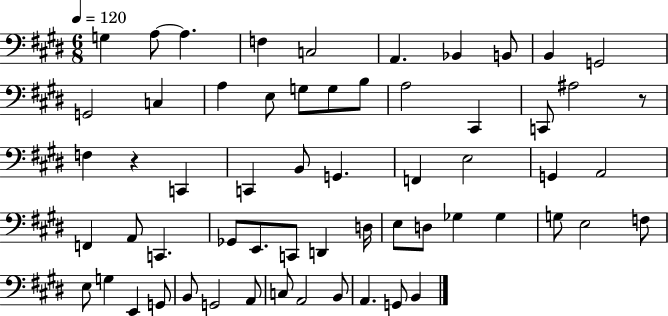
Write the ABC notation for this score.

X:1
T:
M:6/8
L:1/8
Q:1/4=120
K:E clef=bass
=G,2 A,- A,3 | =F,2 =C,4 | A,,3 _B,,2 =B,, | B,,2 =G,,4 |
=G,,4 =C,2 | A,2 E, =G, =G, B, | A,4 C,,2 | =C,, ^A,4 z |
=F,2 z2 =C,,2 | =C,,2 B,, =G,,3 | =F,,2 E,4 | =G,,2 A,,4 |
=F,,2 A,, =C,,3 | _G,, E,,3/2 =C,, =D,,2 =D,/2 | E, =D, _G,2 _G,2 | =G, E,4 =F, |
E, =G,2 E,,2 =G,, | B,, =G,,4 A,, | =C, A,,4 B,, | A,,3 =G,, B,,2 |]